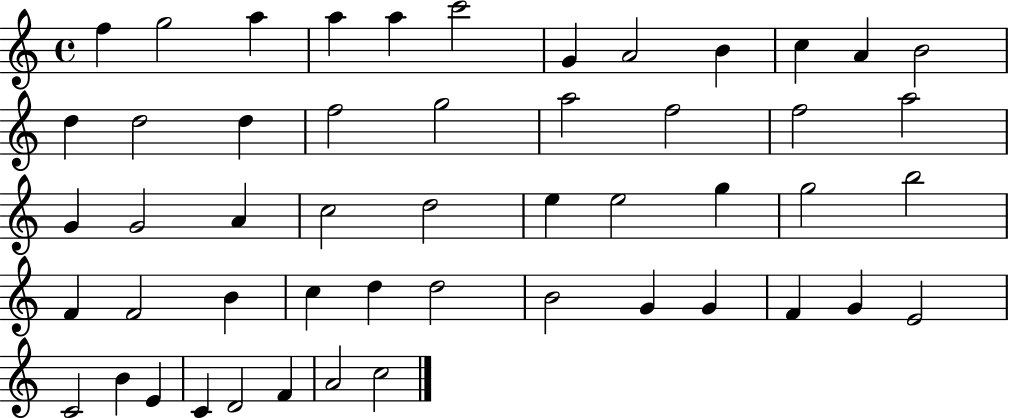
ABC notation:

X:1
T:
M:C
L:1/8
K:C
f2 g4 a2 | a2 a2 c'4 | G2 A4 B2 | c2 A2 B4 |
d2 d4 d2 | f4 g4 | a4 f4 | f4 a4 |
G2 G4 A2 | c4 d4 | e2 e4 g2 | g4 b4 |
F2 F4 B2 | c2 d2 d4 | B4 G2 G2 | F2 G2 E4 |
C4 B2 E2 | C2 D4 F2 | A4 c4 |]